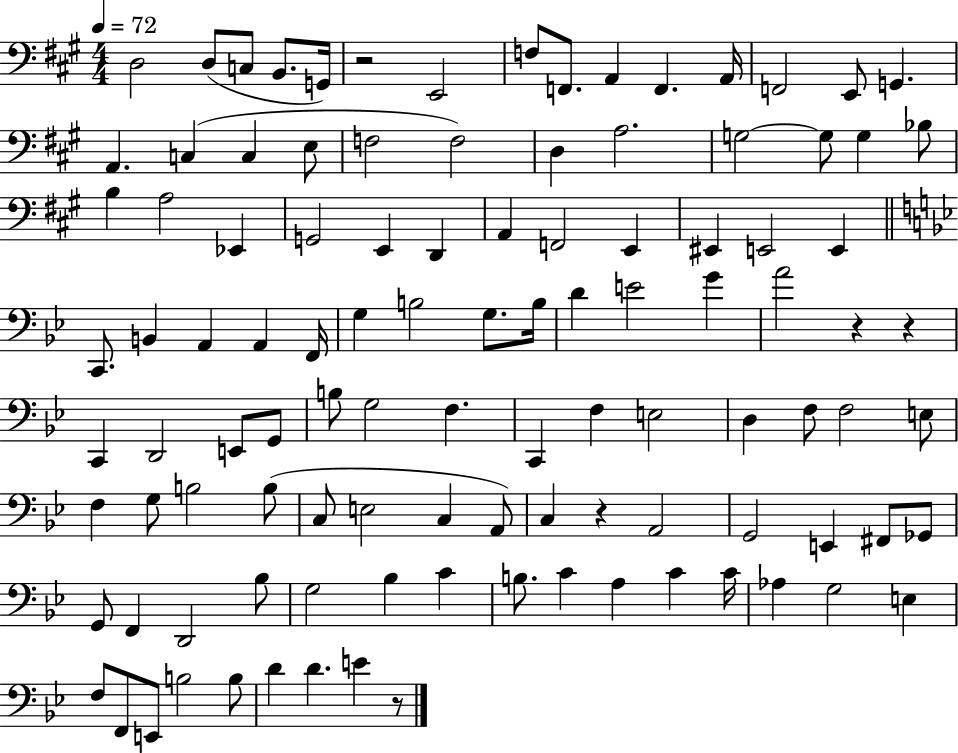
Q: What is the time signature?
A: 4/4